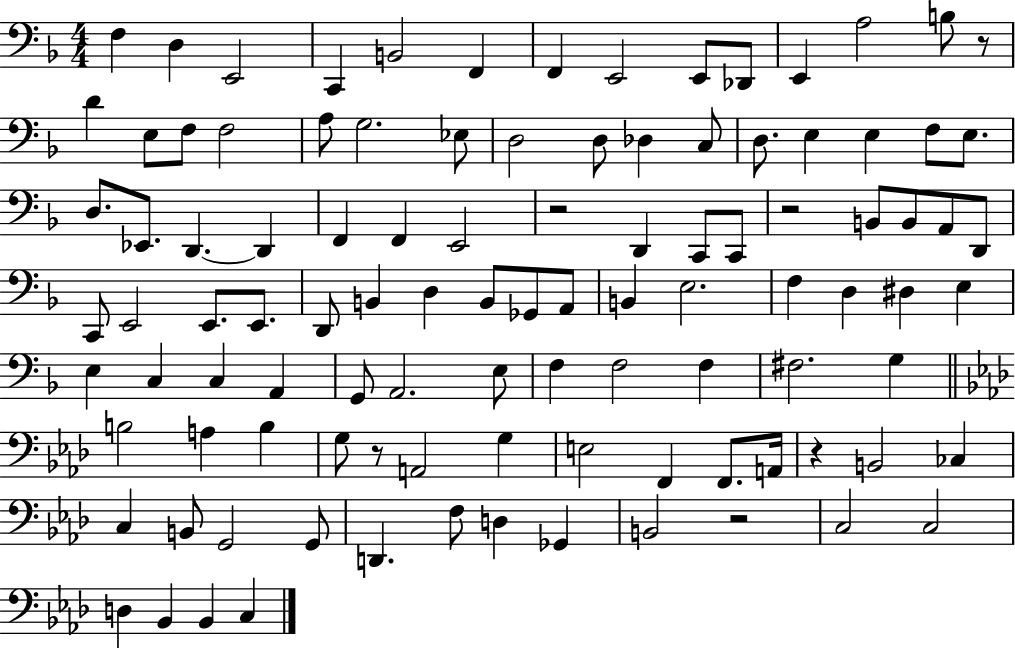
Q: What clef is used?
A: bass